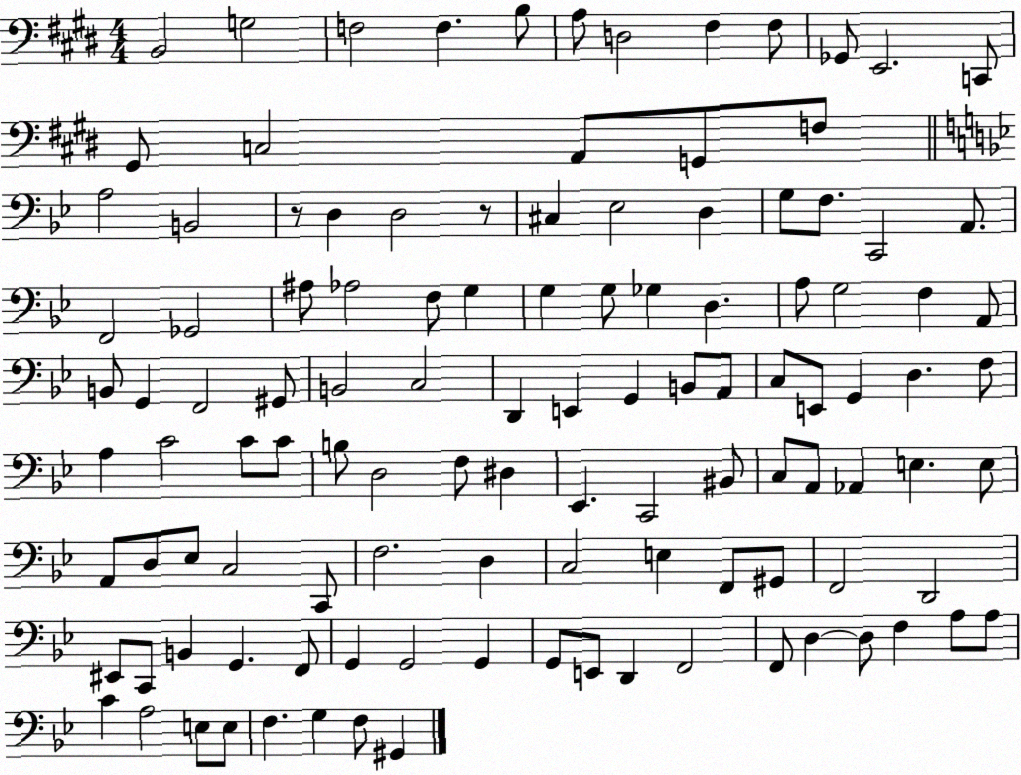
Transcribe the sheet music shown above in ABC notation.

X:1
T:
M:4/4
L:1/8
K:E clef=bass
B,,4 =G,4 | =F,4 =F,3 B, | A, =D,4 F,2 F, | _G,, E,,6 =C,, |
G,, =C,4 A,, =G,, =F, ||
K:Bb clef=bass
A,4 =B,,4 | z D,2 D,4 z | ^C,2 E,4 D,2 | G, F,3/2 C,,4 A,,3/2 |
F,,4 _G,,4 | ^A, _A,4 F, G,2 | G,2 G, _G,2 D,3 | A, G,4 F,2 A,, |
=B,, G,,2 F,,4 ^G,, | =B,,4 C,4 | D,,2 =E,,2 G,,2 =B,, A,, | C, =E,, G,,2 D,3 F, |
A,2 C4 C C | =B, D,4 F, ^D,2 | E,,3 C,,4 ^B,, | C, A,, _A,,2 =E,3 =E, |
A,, D, E, C,4 C,, | F,6 D,2 | C,4 =E,2 F,, ^G,, | F,,4 D,,4 |
^E,, C,, =B,,2 G,,3 F,, | G,,2 G,,4 G,,2 | G,, =E,, D,,2 F,,4 | F,, D,2- D, F,2 A, A, |
C2 A,4 =E, =E, | F,3 G,2 F, ^G,,2 |]